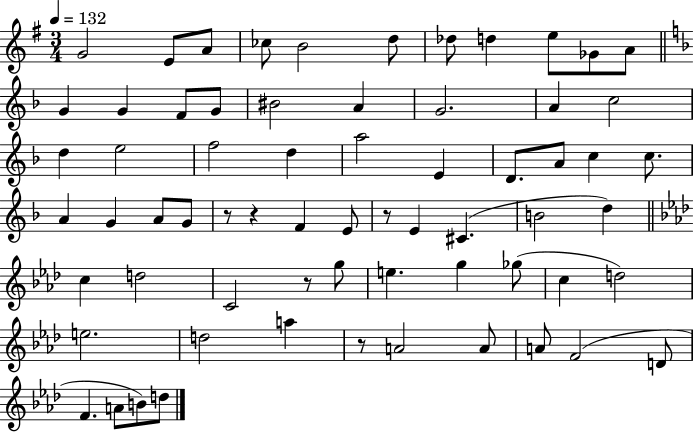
G4/h E4/e A4/e Cb5/e B4/h D5/e Db5/e D5/q E5/e Gb4/e A4/e G4/q G4/q F4/e G4/e B#4/h A4/q G4/h. A4/q C5/h D5/q E5/h F5/h D5/q A5/h E4/q D4/e. A4/e C5/q C5/e. A4/q G4/q A4/e G4/e R/e R/q F4/q E4/e R/e E4/q C#4/q. B4/h D5/q C5/q D5/h C4/h R/e G5/e E5/q. G5/q Gb5/e C5/q D5/h E5/h. D5/h A5/q R/e A4/h A4/e A4/e F4/h D4/e F4/q. A4/e B4/e D5/e